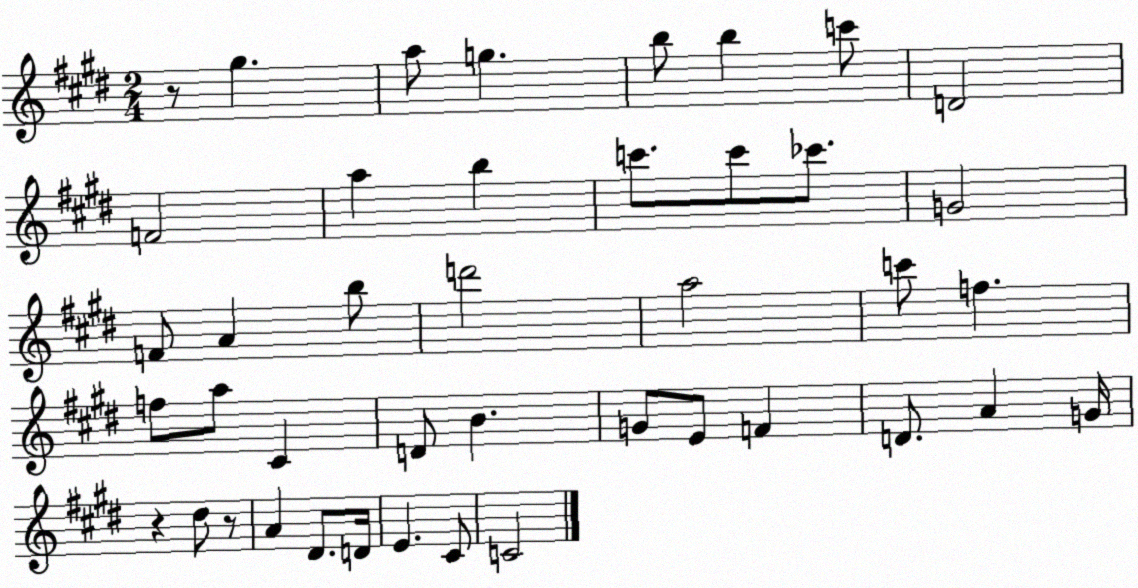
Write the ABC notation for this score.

X:1
T:
M:2/4
L:1/8
K:E
z g3 | a =g3 | b b2 =c' | =D4 |
=F4 | a2 b2 | =c'3/2 =c' _c'3/2 | =G4 |
=F A2 b | =d'4 | a4 | =c' =f3 |
=f a C2 | =D B3 | =G E =F2 | =D3/2 A2 =G/2 |
z2 d z | A2 D3/2 =D/2 | E3 C | =C4 |]